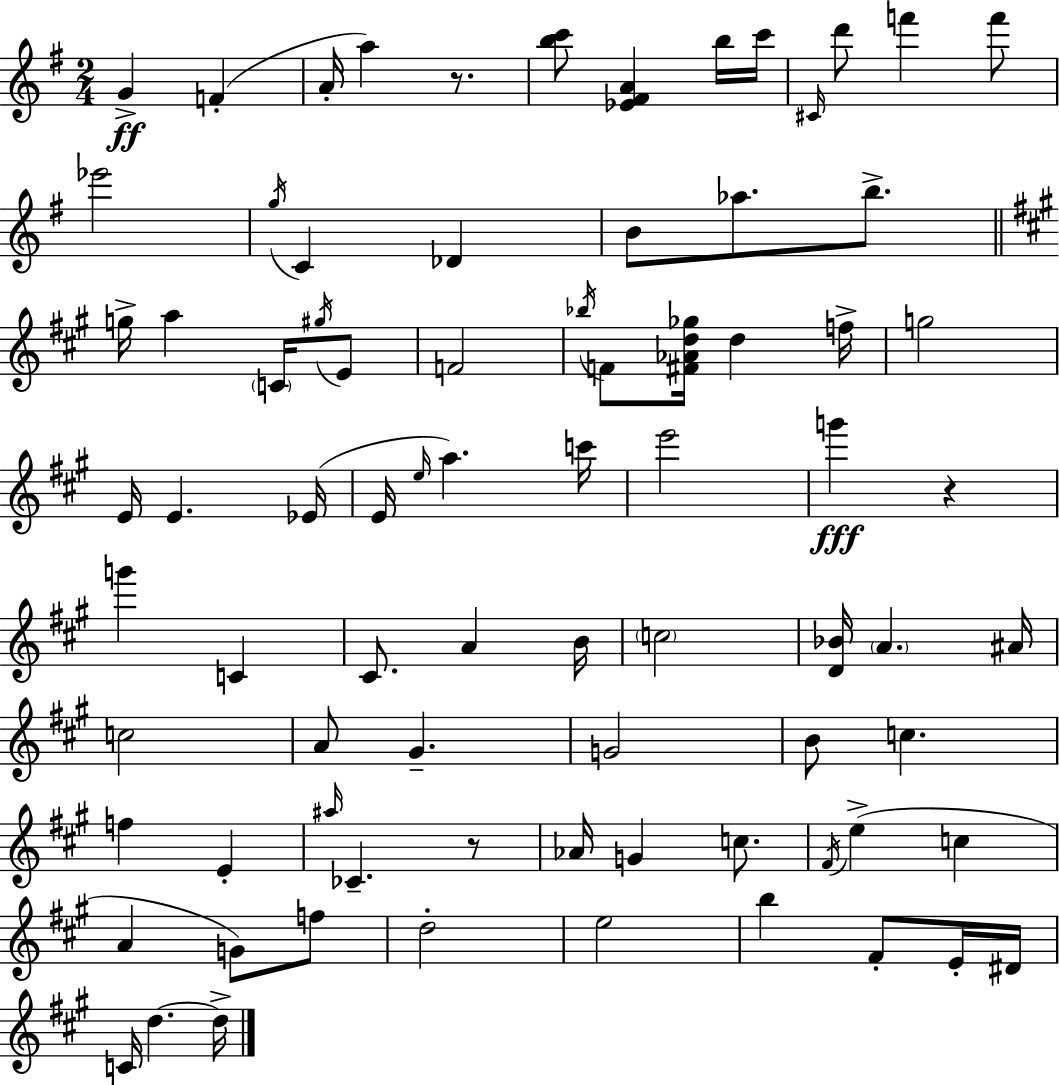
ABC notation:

X:1
T:
M:2/4
L:1/8
K:Em
!ff!!accent!G2 (.=F2 | .A/2 a2) z3/2 | [bc'] [_EFA]2 b/2 c'/2 | {^C/2} d' =f'2 =f' |
_e'4 | {/g/2} C2 _D2 | B _a3/2 !accent!b3/2 ||
K:A
!accent!=g/2 a2 =C/2 {/^g/2} E | =F4 | {/_b/2} =F [^F_Ad_g]/2 d2 !accent!=f/2 | =g4 |
E/2 E3 (_E/2 | E/2 {e/2} a3) =c'/2 | e'4 | !fff!=g'2 z2 |
=g'2 =C2 | C3/2 A2 B/2 | =c4 | [D_B]/2 A3 ^A/2 |
=c4 | A !tenuto!G3 | =G4 | B =c3 |
=f2 .E2 | {^a/2} !tenuto!_C3 z | _A/2 =G2 =c3/2 | {/F/2} (!accent!e2 =c2 |
A2 =G) =f | .d4 | e4 | b2 .F .E/2 ^D/2 |
=C/2 d3- !accent!d/2 |]